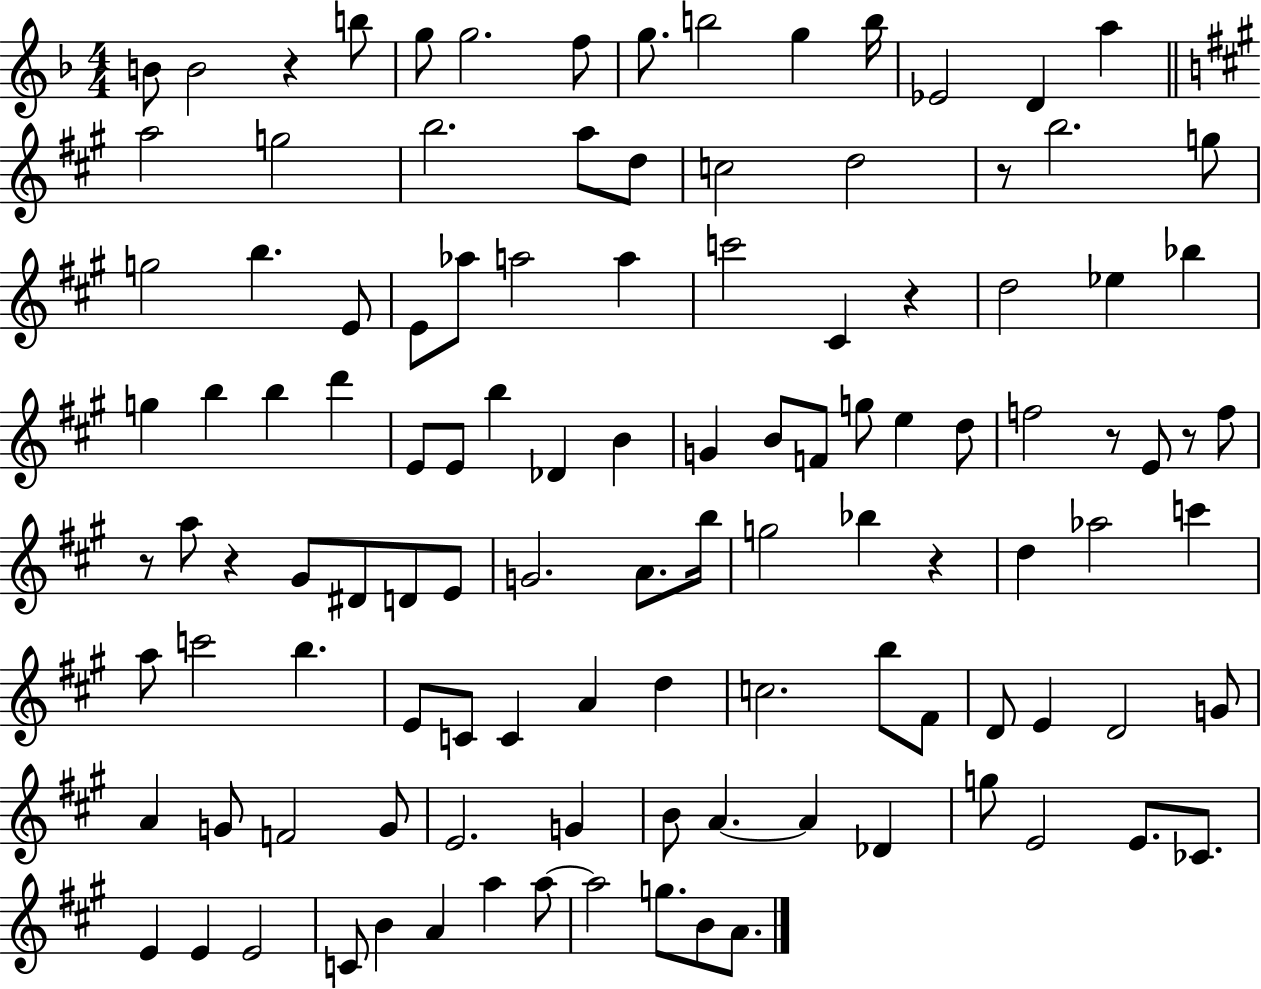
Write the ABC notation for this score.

X:1
T:
M:4/4
L:1/8
K:F
=B =B4 z2 =b | g g6 f | g3/2 =b4 g2 =b/2 | _E4 D2 a2 ||
K:A
a4 =g4 | b6 a d | =c4 d4 | z b6 =g |
=g4 b3 E | E _a =a4 =a2 | =c'4 ^C2 z2 | d4 _e2 _b2 |
=g2 b2 b2 d'2 | E E b2 _D2 B2 | =G2 B =F =g e2 d | =f4 z E z =f |
z a z2 G ^D =D E | =G6 A3/2 b/2 | =g4 _b2 z2 | d2 _a4 =c'2 |
a =c'4 b3 | E =C =C2 A2 d2 | =c6 b F | D E2 D4 =G |
A2 =G =F4 =G | E6 =G2 | B A3- A2 _D2 | =g E4 E3/2 _C3/2 |
E2 E2 E4 | =C B2 A2 a2 a- | a4 =g3/2 B A3/2 |]